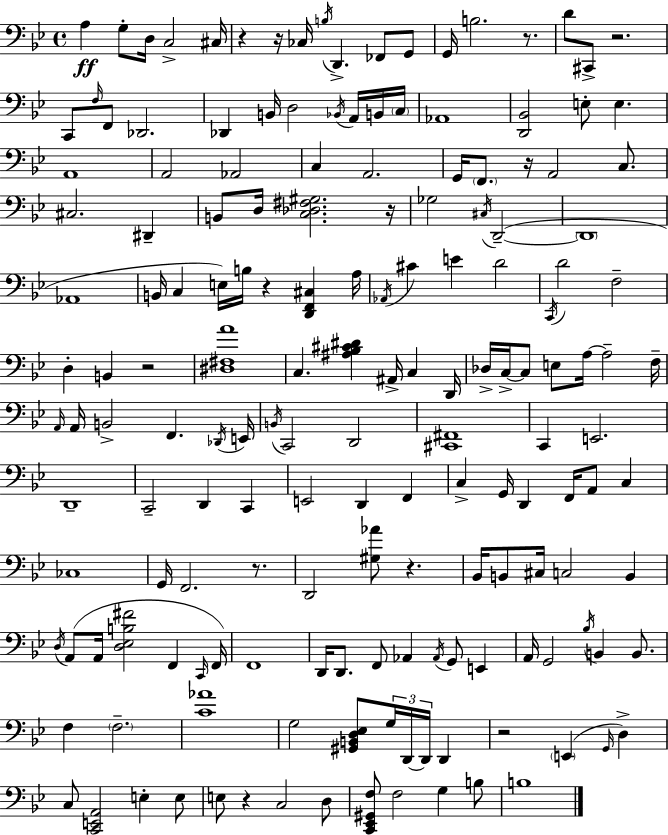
{
  \clef bass
  \time 4/4
  \defaultTimeSignature
  \key g \minor
  a4\ff g8-. d16 c2-> cis16 | r4 r16 ces16 \acciaccatura { b16 } d,4.-> fes,8 g,8 | g,16 b2. r8. | d'8 cis,8-> r2. | \break c,8 \grace { f16 } f,8 des,2. | des,4 b,16 d2 \acciaccatura { bes,16 } a,16 b,16 \parenthesize c16 | aes,1 | <d, bes,>2 e8-. e4. | \break a,1 | a,2 aes,2 | c4 a,2. | g,16 \parenthesize f,8. r16 a,2 c8. | \break cis2. dis,4-- | b,8 d16 <c des fis gis>2. r16 | ges2 \acciaccatura { cis16 } d,2--~( | \parenthesize d,1 | \break aes,1 | b,16 c4 e16) b16 r4 <d, f, cis>4 a16 | \acciaccatura { aes,16 } cis'4 e'4 d'2 | \acciaccatura { c,16 } d'2 f2-- | \break d4-. b,4 r2 | <dis fis a'>1 | c4. <ais bes cis' dis'>4 ais,16-> c4 d,16 | des16-> c16->~ c8 e8 a16~ a2-- f16-- | \break \grace { a,16 } a,16 b,2-> f,4. \acciaccatura { des,16 } e,16 | \acciaccatura { b,16 } c,2 d,2 | <cis, fis,>1 | c,4 e,2. | \break d,1-- | c,2-- d,4 c,4 | e,2 d,4 f,4 | c4-> g,16 d,4 f,16 a,8 c4 | \break ces1 | g,16 f,2. r8. | d,2 <gis aes'>8 r4. | bes,16 b,8 cis16 c2 b,4 | \break \acciaccatura { d16 }( a,8 a,16 <d ees b fis'>2 f,4 \grace { c,16 }) f,16 | f,1 | d,16 d,8. f,8 aes,4 \acciaccatura { aes,16 } g,8 e,4 | a,16 g,2 \acciaccatura { bes16 } b,4 b,8. | \break f4 \parenthesize f2.-- | <c' aes'>1 | g2 <gis, b, d ees>8 \tuplet 3/2 { g16 d,16~ d,16 } d,4 | r2 \parenthesize e,4( \grace { g,16 } d4->) | \break c8 <c, e, a,>2 e4-. e8 | e8 r4 c2 d8 | <c, ees, gis, f>8 f2 g4 b8 | b1 | \break \bar "|."
}